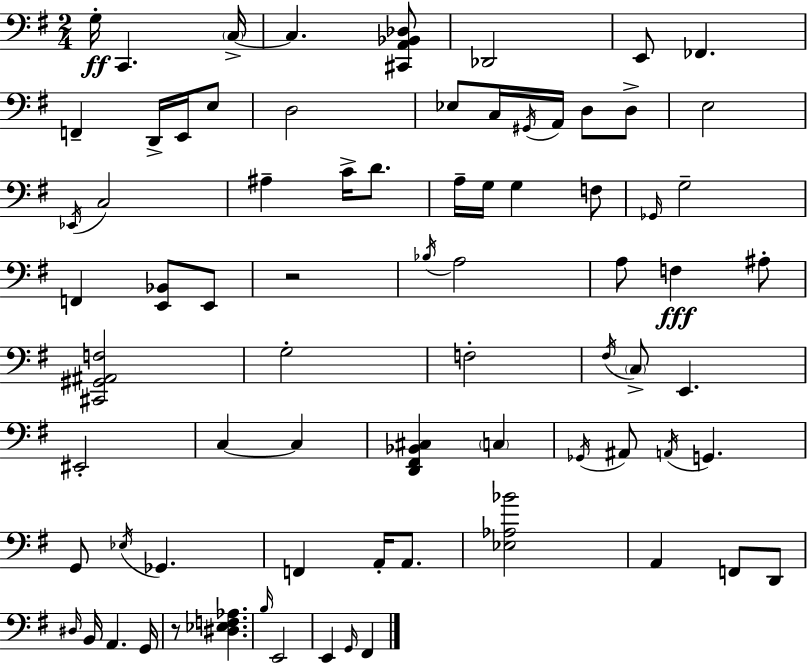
{
  \clef bass
  \numericTimeSignature
  \time 2/4
  \key e \minor
  g16-.\ff c,4. \parenthesize c16->~ | c4. <cis, a, bes, des>8 | des,2 | e,8 fes,4. | \break f,4-- d,16-> e,16 e8 | d2 | ees8 c16 \acciaccatura { gis,16 } a,16 d8 d8-> | e2 | \break \acciaccatura { ees,16 } c2 | ais4-- c'16-> d'8. | a16-- g16 g4 f8 | \grace { ges,16 } g2-- | \break f,4 <e, bes,>8 e,8 | r2 | \acciaccatura { bes16 } a2 | a8 f4\fff ais8-. | \break <cis, gis, ais, f>2 | g2-. | f2-. | \acciaccatura { fis16 } \parenthesize c8-> e,4. | \break eis,2-. | c4~ c4 | <d, fis, bes, cis>4 \parenthesize c4 | \acciaccatura { ges,16 } ais,8 \acciaccatura { a,16 } g,4. | \break g,8 \acciaccatura { ees16 } ges,4. | f,4 a,16-. a,8. | <ees aes bes'>2 | a,4 f,8 d,8 | \break \grace { dis16 } b,16 a,4. g,16 | r8 <dis ees f aes>4. | \grace { b16 } e,2 | e,4 \grace { g,16 } fis,4 | \break \bar "|."
}